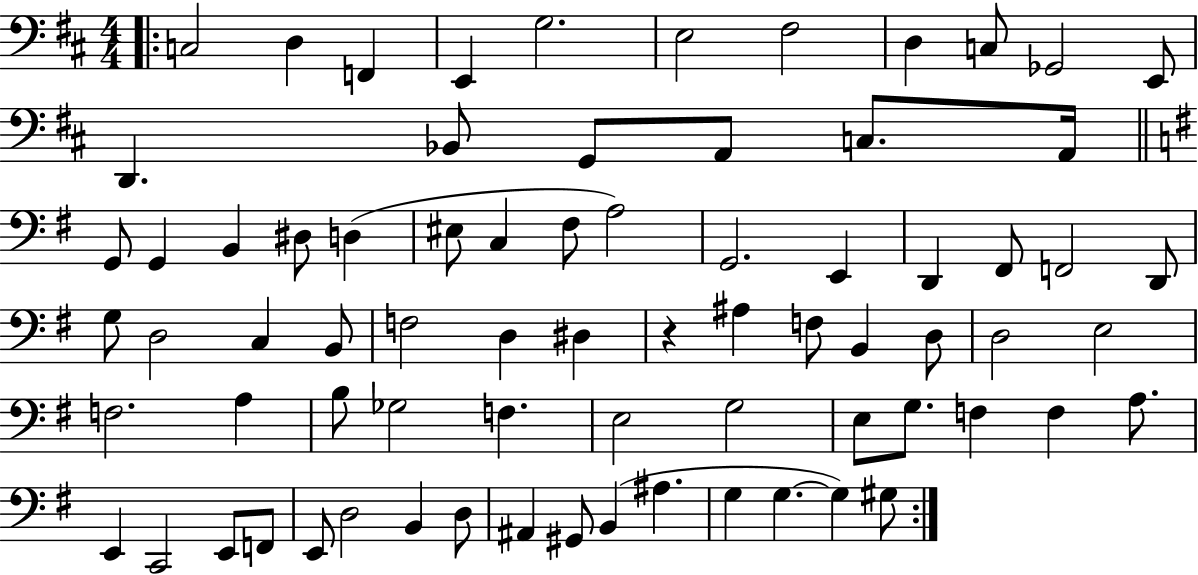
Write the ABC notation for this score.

X:1
T:
M:4/4
L:1/8
K:D clef=bass
|: =C,4 D,2 =F,,2 | E,,2 G,6 | E,4 F,4 | D,2 =C, _G,,4 E,, |
D,,3 _B,, G,, A,, =C,3/2 A,,/2 ||
K:G clef=bass
G,, G,,2 B,,2 ^D, (=D,2 | ^E, C,2 F, A,4) | G,,6 E,,2 | D,,2 F,, =F,,4 D,, |
G, D,4 C,2 B,, | =F,4 D,2 ^D,2 | z2 ^A,2 =F, B,,2 D, | D,4 E,4 |
=F,6 A,2 | B, _G,4 =F,3 | E,4 G,4 | E, G,3/2 =F,2 =F,2 A,3/2 |
E,,2 C,,4 E,, =F,, | E,, D,4 B,,2 D, | ^A,,2 ^G,, (B,,2 ^A,3 | G,2 G,3- G,2) ^G, :|